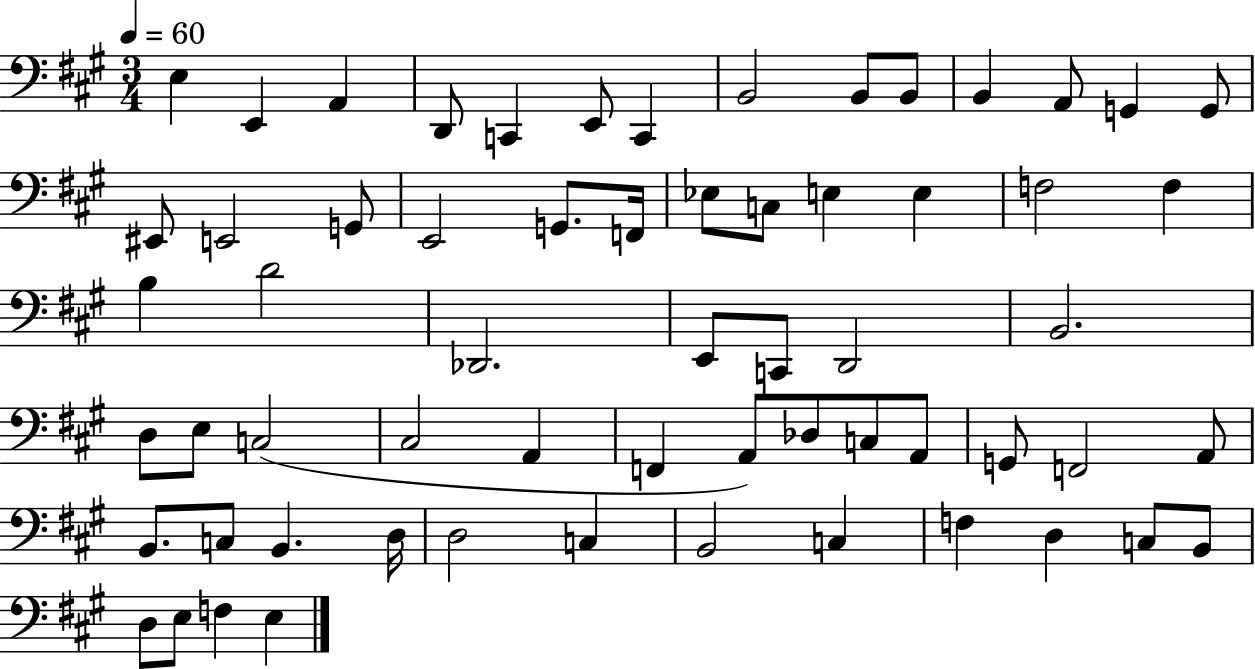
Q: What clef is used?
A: bass